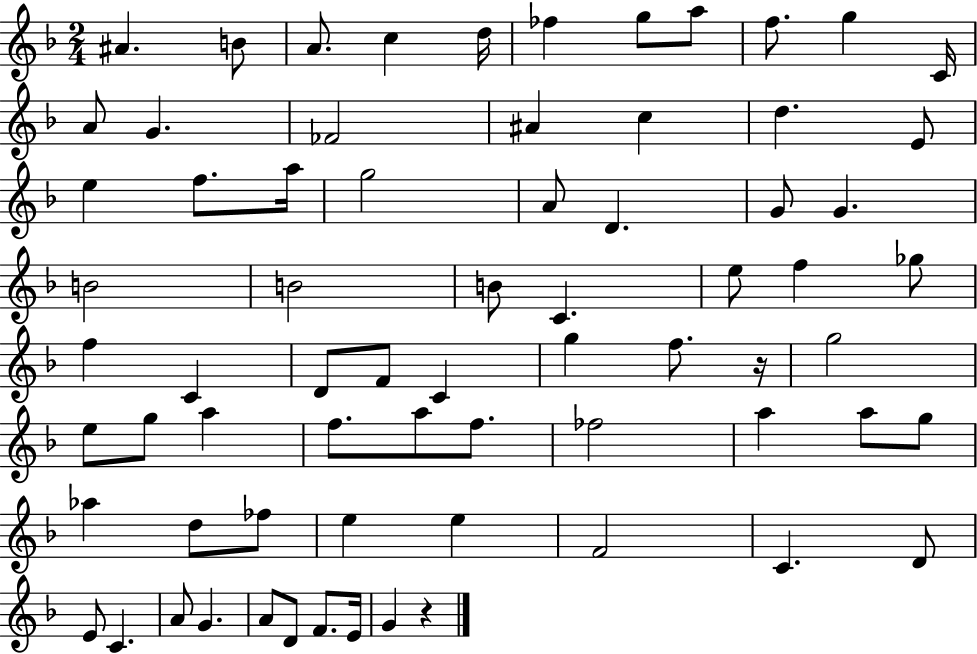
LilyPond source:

{
  \clef treble
  \numericTimeSignature
  \time 2/4
  \key f \major
  ais'4. b'8 | a'8. c''4 d''16 | fes''4 g''8 a''8 | f''8. g''4 c'16 | \break a'8 g'4. | fes'2 | ais'4 c''4 | d''4. e'8 | \break e''4 f''8. a''16 | g''2 | a'8 d'4. | g'8 g'4. | \break b'2 | b'2 | b'8 c'4. | e''8 f''4 ges''8 | \break f''4 c'4 | d'8 f'8 c'4 | g''4 f''8. r16 | g''2 | \break e''8 g''8 a''4 | f''8. a''8 f''8. | fes''2 | a''4 a''8 g''8 | \break aes''4 d''8 fes''8 | e''4 e''4 | f'2 | c'4. d'8 | \break e'8 c'4. | a'8 g'4. | a'8 d'8 f'8. e'16 | g'4 r4 | \break \bar "|."
}